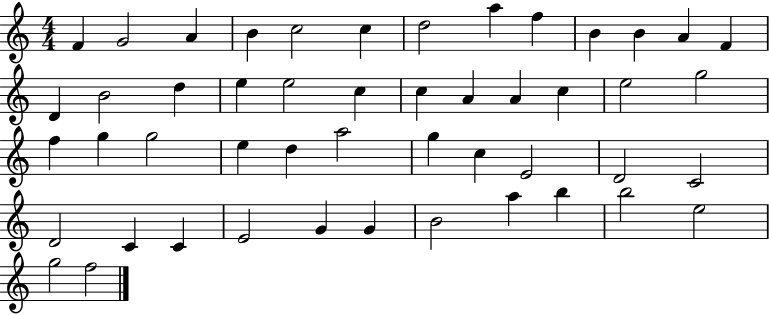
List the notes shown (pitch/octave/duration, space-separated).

F4/q G4/h A4/q B4/q C5/h C5/q D5/h A5/q F5/q B4/q B4/q A4/q F4/q D4/q B4/h D5/q E5/q E5/h C5/q C5/q A4/q A4/q C5/q E5/h G5/h F5/q G5/q G5/h E5/q D5/q A5/h G5/q C5/q E4/h D4/h C4/h D4/h C4/q C4/q E4/h G4/q G4/q B4/h A5/q B5/q B5/h E5/h G5/h F5/h